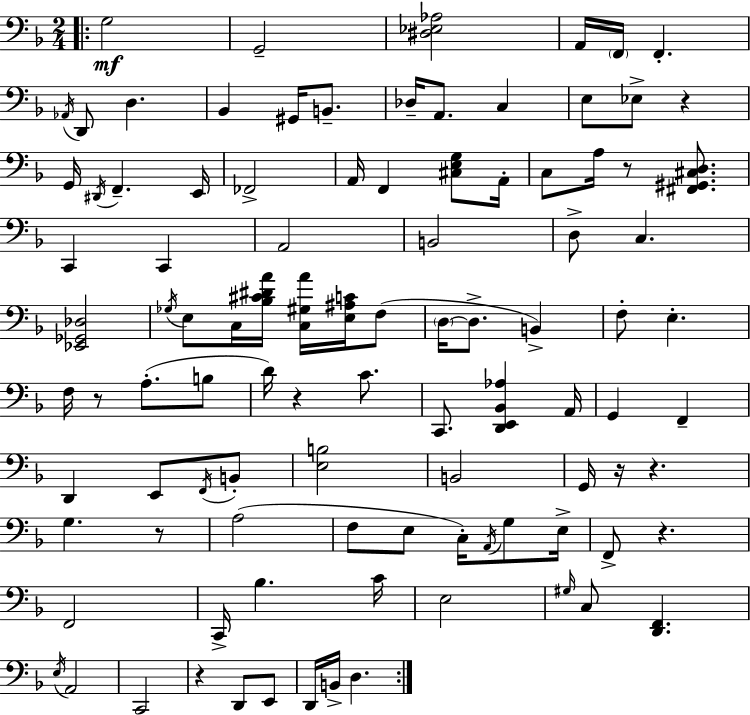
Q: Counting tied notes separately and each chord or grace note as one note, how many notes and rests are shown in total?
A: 99